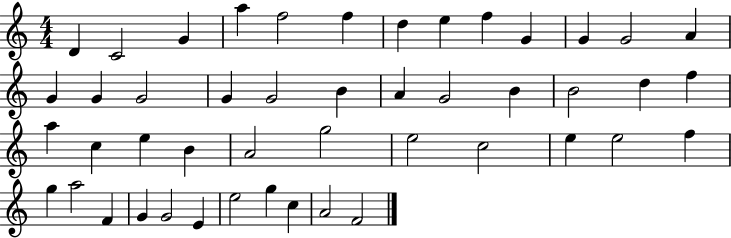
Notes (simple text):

D4/q C4/h G4/q A5/q F5/h F5/q D5/q E5/q F5/q G4/q G4/q G4/h A4/q G4/q G4/q G4/h G4/q G4/h B4/q A4/q G4/h B4/q B4/h D5/q F5/q A5/q C5/q E5/q B4/q A4/h G5/h E5/h C5/h E5/q E5/h F5/q G5/q A5/h F4/q G4/q G4/h E4/q E5/h G5/q C5/q A4/h F4/h